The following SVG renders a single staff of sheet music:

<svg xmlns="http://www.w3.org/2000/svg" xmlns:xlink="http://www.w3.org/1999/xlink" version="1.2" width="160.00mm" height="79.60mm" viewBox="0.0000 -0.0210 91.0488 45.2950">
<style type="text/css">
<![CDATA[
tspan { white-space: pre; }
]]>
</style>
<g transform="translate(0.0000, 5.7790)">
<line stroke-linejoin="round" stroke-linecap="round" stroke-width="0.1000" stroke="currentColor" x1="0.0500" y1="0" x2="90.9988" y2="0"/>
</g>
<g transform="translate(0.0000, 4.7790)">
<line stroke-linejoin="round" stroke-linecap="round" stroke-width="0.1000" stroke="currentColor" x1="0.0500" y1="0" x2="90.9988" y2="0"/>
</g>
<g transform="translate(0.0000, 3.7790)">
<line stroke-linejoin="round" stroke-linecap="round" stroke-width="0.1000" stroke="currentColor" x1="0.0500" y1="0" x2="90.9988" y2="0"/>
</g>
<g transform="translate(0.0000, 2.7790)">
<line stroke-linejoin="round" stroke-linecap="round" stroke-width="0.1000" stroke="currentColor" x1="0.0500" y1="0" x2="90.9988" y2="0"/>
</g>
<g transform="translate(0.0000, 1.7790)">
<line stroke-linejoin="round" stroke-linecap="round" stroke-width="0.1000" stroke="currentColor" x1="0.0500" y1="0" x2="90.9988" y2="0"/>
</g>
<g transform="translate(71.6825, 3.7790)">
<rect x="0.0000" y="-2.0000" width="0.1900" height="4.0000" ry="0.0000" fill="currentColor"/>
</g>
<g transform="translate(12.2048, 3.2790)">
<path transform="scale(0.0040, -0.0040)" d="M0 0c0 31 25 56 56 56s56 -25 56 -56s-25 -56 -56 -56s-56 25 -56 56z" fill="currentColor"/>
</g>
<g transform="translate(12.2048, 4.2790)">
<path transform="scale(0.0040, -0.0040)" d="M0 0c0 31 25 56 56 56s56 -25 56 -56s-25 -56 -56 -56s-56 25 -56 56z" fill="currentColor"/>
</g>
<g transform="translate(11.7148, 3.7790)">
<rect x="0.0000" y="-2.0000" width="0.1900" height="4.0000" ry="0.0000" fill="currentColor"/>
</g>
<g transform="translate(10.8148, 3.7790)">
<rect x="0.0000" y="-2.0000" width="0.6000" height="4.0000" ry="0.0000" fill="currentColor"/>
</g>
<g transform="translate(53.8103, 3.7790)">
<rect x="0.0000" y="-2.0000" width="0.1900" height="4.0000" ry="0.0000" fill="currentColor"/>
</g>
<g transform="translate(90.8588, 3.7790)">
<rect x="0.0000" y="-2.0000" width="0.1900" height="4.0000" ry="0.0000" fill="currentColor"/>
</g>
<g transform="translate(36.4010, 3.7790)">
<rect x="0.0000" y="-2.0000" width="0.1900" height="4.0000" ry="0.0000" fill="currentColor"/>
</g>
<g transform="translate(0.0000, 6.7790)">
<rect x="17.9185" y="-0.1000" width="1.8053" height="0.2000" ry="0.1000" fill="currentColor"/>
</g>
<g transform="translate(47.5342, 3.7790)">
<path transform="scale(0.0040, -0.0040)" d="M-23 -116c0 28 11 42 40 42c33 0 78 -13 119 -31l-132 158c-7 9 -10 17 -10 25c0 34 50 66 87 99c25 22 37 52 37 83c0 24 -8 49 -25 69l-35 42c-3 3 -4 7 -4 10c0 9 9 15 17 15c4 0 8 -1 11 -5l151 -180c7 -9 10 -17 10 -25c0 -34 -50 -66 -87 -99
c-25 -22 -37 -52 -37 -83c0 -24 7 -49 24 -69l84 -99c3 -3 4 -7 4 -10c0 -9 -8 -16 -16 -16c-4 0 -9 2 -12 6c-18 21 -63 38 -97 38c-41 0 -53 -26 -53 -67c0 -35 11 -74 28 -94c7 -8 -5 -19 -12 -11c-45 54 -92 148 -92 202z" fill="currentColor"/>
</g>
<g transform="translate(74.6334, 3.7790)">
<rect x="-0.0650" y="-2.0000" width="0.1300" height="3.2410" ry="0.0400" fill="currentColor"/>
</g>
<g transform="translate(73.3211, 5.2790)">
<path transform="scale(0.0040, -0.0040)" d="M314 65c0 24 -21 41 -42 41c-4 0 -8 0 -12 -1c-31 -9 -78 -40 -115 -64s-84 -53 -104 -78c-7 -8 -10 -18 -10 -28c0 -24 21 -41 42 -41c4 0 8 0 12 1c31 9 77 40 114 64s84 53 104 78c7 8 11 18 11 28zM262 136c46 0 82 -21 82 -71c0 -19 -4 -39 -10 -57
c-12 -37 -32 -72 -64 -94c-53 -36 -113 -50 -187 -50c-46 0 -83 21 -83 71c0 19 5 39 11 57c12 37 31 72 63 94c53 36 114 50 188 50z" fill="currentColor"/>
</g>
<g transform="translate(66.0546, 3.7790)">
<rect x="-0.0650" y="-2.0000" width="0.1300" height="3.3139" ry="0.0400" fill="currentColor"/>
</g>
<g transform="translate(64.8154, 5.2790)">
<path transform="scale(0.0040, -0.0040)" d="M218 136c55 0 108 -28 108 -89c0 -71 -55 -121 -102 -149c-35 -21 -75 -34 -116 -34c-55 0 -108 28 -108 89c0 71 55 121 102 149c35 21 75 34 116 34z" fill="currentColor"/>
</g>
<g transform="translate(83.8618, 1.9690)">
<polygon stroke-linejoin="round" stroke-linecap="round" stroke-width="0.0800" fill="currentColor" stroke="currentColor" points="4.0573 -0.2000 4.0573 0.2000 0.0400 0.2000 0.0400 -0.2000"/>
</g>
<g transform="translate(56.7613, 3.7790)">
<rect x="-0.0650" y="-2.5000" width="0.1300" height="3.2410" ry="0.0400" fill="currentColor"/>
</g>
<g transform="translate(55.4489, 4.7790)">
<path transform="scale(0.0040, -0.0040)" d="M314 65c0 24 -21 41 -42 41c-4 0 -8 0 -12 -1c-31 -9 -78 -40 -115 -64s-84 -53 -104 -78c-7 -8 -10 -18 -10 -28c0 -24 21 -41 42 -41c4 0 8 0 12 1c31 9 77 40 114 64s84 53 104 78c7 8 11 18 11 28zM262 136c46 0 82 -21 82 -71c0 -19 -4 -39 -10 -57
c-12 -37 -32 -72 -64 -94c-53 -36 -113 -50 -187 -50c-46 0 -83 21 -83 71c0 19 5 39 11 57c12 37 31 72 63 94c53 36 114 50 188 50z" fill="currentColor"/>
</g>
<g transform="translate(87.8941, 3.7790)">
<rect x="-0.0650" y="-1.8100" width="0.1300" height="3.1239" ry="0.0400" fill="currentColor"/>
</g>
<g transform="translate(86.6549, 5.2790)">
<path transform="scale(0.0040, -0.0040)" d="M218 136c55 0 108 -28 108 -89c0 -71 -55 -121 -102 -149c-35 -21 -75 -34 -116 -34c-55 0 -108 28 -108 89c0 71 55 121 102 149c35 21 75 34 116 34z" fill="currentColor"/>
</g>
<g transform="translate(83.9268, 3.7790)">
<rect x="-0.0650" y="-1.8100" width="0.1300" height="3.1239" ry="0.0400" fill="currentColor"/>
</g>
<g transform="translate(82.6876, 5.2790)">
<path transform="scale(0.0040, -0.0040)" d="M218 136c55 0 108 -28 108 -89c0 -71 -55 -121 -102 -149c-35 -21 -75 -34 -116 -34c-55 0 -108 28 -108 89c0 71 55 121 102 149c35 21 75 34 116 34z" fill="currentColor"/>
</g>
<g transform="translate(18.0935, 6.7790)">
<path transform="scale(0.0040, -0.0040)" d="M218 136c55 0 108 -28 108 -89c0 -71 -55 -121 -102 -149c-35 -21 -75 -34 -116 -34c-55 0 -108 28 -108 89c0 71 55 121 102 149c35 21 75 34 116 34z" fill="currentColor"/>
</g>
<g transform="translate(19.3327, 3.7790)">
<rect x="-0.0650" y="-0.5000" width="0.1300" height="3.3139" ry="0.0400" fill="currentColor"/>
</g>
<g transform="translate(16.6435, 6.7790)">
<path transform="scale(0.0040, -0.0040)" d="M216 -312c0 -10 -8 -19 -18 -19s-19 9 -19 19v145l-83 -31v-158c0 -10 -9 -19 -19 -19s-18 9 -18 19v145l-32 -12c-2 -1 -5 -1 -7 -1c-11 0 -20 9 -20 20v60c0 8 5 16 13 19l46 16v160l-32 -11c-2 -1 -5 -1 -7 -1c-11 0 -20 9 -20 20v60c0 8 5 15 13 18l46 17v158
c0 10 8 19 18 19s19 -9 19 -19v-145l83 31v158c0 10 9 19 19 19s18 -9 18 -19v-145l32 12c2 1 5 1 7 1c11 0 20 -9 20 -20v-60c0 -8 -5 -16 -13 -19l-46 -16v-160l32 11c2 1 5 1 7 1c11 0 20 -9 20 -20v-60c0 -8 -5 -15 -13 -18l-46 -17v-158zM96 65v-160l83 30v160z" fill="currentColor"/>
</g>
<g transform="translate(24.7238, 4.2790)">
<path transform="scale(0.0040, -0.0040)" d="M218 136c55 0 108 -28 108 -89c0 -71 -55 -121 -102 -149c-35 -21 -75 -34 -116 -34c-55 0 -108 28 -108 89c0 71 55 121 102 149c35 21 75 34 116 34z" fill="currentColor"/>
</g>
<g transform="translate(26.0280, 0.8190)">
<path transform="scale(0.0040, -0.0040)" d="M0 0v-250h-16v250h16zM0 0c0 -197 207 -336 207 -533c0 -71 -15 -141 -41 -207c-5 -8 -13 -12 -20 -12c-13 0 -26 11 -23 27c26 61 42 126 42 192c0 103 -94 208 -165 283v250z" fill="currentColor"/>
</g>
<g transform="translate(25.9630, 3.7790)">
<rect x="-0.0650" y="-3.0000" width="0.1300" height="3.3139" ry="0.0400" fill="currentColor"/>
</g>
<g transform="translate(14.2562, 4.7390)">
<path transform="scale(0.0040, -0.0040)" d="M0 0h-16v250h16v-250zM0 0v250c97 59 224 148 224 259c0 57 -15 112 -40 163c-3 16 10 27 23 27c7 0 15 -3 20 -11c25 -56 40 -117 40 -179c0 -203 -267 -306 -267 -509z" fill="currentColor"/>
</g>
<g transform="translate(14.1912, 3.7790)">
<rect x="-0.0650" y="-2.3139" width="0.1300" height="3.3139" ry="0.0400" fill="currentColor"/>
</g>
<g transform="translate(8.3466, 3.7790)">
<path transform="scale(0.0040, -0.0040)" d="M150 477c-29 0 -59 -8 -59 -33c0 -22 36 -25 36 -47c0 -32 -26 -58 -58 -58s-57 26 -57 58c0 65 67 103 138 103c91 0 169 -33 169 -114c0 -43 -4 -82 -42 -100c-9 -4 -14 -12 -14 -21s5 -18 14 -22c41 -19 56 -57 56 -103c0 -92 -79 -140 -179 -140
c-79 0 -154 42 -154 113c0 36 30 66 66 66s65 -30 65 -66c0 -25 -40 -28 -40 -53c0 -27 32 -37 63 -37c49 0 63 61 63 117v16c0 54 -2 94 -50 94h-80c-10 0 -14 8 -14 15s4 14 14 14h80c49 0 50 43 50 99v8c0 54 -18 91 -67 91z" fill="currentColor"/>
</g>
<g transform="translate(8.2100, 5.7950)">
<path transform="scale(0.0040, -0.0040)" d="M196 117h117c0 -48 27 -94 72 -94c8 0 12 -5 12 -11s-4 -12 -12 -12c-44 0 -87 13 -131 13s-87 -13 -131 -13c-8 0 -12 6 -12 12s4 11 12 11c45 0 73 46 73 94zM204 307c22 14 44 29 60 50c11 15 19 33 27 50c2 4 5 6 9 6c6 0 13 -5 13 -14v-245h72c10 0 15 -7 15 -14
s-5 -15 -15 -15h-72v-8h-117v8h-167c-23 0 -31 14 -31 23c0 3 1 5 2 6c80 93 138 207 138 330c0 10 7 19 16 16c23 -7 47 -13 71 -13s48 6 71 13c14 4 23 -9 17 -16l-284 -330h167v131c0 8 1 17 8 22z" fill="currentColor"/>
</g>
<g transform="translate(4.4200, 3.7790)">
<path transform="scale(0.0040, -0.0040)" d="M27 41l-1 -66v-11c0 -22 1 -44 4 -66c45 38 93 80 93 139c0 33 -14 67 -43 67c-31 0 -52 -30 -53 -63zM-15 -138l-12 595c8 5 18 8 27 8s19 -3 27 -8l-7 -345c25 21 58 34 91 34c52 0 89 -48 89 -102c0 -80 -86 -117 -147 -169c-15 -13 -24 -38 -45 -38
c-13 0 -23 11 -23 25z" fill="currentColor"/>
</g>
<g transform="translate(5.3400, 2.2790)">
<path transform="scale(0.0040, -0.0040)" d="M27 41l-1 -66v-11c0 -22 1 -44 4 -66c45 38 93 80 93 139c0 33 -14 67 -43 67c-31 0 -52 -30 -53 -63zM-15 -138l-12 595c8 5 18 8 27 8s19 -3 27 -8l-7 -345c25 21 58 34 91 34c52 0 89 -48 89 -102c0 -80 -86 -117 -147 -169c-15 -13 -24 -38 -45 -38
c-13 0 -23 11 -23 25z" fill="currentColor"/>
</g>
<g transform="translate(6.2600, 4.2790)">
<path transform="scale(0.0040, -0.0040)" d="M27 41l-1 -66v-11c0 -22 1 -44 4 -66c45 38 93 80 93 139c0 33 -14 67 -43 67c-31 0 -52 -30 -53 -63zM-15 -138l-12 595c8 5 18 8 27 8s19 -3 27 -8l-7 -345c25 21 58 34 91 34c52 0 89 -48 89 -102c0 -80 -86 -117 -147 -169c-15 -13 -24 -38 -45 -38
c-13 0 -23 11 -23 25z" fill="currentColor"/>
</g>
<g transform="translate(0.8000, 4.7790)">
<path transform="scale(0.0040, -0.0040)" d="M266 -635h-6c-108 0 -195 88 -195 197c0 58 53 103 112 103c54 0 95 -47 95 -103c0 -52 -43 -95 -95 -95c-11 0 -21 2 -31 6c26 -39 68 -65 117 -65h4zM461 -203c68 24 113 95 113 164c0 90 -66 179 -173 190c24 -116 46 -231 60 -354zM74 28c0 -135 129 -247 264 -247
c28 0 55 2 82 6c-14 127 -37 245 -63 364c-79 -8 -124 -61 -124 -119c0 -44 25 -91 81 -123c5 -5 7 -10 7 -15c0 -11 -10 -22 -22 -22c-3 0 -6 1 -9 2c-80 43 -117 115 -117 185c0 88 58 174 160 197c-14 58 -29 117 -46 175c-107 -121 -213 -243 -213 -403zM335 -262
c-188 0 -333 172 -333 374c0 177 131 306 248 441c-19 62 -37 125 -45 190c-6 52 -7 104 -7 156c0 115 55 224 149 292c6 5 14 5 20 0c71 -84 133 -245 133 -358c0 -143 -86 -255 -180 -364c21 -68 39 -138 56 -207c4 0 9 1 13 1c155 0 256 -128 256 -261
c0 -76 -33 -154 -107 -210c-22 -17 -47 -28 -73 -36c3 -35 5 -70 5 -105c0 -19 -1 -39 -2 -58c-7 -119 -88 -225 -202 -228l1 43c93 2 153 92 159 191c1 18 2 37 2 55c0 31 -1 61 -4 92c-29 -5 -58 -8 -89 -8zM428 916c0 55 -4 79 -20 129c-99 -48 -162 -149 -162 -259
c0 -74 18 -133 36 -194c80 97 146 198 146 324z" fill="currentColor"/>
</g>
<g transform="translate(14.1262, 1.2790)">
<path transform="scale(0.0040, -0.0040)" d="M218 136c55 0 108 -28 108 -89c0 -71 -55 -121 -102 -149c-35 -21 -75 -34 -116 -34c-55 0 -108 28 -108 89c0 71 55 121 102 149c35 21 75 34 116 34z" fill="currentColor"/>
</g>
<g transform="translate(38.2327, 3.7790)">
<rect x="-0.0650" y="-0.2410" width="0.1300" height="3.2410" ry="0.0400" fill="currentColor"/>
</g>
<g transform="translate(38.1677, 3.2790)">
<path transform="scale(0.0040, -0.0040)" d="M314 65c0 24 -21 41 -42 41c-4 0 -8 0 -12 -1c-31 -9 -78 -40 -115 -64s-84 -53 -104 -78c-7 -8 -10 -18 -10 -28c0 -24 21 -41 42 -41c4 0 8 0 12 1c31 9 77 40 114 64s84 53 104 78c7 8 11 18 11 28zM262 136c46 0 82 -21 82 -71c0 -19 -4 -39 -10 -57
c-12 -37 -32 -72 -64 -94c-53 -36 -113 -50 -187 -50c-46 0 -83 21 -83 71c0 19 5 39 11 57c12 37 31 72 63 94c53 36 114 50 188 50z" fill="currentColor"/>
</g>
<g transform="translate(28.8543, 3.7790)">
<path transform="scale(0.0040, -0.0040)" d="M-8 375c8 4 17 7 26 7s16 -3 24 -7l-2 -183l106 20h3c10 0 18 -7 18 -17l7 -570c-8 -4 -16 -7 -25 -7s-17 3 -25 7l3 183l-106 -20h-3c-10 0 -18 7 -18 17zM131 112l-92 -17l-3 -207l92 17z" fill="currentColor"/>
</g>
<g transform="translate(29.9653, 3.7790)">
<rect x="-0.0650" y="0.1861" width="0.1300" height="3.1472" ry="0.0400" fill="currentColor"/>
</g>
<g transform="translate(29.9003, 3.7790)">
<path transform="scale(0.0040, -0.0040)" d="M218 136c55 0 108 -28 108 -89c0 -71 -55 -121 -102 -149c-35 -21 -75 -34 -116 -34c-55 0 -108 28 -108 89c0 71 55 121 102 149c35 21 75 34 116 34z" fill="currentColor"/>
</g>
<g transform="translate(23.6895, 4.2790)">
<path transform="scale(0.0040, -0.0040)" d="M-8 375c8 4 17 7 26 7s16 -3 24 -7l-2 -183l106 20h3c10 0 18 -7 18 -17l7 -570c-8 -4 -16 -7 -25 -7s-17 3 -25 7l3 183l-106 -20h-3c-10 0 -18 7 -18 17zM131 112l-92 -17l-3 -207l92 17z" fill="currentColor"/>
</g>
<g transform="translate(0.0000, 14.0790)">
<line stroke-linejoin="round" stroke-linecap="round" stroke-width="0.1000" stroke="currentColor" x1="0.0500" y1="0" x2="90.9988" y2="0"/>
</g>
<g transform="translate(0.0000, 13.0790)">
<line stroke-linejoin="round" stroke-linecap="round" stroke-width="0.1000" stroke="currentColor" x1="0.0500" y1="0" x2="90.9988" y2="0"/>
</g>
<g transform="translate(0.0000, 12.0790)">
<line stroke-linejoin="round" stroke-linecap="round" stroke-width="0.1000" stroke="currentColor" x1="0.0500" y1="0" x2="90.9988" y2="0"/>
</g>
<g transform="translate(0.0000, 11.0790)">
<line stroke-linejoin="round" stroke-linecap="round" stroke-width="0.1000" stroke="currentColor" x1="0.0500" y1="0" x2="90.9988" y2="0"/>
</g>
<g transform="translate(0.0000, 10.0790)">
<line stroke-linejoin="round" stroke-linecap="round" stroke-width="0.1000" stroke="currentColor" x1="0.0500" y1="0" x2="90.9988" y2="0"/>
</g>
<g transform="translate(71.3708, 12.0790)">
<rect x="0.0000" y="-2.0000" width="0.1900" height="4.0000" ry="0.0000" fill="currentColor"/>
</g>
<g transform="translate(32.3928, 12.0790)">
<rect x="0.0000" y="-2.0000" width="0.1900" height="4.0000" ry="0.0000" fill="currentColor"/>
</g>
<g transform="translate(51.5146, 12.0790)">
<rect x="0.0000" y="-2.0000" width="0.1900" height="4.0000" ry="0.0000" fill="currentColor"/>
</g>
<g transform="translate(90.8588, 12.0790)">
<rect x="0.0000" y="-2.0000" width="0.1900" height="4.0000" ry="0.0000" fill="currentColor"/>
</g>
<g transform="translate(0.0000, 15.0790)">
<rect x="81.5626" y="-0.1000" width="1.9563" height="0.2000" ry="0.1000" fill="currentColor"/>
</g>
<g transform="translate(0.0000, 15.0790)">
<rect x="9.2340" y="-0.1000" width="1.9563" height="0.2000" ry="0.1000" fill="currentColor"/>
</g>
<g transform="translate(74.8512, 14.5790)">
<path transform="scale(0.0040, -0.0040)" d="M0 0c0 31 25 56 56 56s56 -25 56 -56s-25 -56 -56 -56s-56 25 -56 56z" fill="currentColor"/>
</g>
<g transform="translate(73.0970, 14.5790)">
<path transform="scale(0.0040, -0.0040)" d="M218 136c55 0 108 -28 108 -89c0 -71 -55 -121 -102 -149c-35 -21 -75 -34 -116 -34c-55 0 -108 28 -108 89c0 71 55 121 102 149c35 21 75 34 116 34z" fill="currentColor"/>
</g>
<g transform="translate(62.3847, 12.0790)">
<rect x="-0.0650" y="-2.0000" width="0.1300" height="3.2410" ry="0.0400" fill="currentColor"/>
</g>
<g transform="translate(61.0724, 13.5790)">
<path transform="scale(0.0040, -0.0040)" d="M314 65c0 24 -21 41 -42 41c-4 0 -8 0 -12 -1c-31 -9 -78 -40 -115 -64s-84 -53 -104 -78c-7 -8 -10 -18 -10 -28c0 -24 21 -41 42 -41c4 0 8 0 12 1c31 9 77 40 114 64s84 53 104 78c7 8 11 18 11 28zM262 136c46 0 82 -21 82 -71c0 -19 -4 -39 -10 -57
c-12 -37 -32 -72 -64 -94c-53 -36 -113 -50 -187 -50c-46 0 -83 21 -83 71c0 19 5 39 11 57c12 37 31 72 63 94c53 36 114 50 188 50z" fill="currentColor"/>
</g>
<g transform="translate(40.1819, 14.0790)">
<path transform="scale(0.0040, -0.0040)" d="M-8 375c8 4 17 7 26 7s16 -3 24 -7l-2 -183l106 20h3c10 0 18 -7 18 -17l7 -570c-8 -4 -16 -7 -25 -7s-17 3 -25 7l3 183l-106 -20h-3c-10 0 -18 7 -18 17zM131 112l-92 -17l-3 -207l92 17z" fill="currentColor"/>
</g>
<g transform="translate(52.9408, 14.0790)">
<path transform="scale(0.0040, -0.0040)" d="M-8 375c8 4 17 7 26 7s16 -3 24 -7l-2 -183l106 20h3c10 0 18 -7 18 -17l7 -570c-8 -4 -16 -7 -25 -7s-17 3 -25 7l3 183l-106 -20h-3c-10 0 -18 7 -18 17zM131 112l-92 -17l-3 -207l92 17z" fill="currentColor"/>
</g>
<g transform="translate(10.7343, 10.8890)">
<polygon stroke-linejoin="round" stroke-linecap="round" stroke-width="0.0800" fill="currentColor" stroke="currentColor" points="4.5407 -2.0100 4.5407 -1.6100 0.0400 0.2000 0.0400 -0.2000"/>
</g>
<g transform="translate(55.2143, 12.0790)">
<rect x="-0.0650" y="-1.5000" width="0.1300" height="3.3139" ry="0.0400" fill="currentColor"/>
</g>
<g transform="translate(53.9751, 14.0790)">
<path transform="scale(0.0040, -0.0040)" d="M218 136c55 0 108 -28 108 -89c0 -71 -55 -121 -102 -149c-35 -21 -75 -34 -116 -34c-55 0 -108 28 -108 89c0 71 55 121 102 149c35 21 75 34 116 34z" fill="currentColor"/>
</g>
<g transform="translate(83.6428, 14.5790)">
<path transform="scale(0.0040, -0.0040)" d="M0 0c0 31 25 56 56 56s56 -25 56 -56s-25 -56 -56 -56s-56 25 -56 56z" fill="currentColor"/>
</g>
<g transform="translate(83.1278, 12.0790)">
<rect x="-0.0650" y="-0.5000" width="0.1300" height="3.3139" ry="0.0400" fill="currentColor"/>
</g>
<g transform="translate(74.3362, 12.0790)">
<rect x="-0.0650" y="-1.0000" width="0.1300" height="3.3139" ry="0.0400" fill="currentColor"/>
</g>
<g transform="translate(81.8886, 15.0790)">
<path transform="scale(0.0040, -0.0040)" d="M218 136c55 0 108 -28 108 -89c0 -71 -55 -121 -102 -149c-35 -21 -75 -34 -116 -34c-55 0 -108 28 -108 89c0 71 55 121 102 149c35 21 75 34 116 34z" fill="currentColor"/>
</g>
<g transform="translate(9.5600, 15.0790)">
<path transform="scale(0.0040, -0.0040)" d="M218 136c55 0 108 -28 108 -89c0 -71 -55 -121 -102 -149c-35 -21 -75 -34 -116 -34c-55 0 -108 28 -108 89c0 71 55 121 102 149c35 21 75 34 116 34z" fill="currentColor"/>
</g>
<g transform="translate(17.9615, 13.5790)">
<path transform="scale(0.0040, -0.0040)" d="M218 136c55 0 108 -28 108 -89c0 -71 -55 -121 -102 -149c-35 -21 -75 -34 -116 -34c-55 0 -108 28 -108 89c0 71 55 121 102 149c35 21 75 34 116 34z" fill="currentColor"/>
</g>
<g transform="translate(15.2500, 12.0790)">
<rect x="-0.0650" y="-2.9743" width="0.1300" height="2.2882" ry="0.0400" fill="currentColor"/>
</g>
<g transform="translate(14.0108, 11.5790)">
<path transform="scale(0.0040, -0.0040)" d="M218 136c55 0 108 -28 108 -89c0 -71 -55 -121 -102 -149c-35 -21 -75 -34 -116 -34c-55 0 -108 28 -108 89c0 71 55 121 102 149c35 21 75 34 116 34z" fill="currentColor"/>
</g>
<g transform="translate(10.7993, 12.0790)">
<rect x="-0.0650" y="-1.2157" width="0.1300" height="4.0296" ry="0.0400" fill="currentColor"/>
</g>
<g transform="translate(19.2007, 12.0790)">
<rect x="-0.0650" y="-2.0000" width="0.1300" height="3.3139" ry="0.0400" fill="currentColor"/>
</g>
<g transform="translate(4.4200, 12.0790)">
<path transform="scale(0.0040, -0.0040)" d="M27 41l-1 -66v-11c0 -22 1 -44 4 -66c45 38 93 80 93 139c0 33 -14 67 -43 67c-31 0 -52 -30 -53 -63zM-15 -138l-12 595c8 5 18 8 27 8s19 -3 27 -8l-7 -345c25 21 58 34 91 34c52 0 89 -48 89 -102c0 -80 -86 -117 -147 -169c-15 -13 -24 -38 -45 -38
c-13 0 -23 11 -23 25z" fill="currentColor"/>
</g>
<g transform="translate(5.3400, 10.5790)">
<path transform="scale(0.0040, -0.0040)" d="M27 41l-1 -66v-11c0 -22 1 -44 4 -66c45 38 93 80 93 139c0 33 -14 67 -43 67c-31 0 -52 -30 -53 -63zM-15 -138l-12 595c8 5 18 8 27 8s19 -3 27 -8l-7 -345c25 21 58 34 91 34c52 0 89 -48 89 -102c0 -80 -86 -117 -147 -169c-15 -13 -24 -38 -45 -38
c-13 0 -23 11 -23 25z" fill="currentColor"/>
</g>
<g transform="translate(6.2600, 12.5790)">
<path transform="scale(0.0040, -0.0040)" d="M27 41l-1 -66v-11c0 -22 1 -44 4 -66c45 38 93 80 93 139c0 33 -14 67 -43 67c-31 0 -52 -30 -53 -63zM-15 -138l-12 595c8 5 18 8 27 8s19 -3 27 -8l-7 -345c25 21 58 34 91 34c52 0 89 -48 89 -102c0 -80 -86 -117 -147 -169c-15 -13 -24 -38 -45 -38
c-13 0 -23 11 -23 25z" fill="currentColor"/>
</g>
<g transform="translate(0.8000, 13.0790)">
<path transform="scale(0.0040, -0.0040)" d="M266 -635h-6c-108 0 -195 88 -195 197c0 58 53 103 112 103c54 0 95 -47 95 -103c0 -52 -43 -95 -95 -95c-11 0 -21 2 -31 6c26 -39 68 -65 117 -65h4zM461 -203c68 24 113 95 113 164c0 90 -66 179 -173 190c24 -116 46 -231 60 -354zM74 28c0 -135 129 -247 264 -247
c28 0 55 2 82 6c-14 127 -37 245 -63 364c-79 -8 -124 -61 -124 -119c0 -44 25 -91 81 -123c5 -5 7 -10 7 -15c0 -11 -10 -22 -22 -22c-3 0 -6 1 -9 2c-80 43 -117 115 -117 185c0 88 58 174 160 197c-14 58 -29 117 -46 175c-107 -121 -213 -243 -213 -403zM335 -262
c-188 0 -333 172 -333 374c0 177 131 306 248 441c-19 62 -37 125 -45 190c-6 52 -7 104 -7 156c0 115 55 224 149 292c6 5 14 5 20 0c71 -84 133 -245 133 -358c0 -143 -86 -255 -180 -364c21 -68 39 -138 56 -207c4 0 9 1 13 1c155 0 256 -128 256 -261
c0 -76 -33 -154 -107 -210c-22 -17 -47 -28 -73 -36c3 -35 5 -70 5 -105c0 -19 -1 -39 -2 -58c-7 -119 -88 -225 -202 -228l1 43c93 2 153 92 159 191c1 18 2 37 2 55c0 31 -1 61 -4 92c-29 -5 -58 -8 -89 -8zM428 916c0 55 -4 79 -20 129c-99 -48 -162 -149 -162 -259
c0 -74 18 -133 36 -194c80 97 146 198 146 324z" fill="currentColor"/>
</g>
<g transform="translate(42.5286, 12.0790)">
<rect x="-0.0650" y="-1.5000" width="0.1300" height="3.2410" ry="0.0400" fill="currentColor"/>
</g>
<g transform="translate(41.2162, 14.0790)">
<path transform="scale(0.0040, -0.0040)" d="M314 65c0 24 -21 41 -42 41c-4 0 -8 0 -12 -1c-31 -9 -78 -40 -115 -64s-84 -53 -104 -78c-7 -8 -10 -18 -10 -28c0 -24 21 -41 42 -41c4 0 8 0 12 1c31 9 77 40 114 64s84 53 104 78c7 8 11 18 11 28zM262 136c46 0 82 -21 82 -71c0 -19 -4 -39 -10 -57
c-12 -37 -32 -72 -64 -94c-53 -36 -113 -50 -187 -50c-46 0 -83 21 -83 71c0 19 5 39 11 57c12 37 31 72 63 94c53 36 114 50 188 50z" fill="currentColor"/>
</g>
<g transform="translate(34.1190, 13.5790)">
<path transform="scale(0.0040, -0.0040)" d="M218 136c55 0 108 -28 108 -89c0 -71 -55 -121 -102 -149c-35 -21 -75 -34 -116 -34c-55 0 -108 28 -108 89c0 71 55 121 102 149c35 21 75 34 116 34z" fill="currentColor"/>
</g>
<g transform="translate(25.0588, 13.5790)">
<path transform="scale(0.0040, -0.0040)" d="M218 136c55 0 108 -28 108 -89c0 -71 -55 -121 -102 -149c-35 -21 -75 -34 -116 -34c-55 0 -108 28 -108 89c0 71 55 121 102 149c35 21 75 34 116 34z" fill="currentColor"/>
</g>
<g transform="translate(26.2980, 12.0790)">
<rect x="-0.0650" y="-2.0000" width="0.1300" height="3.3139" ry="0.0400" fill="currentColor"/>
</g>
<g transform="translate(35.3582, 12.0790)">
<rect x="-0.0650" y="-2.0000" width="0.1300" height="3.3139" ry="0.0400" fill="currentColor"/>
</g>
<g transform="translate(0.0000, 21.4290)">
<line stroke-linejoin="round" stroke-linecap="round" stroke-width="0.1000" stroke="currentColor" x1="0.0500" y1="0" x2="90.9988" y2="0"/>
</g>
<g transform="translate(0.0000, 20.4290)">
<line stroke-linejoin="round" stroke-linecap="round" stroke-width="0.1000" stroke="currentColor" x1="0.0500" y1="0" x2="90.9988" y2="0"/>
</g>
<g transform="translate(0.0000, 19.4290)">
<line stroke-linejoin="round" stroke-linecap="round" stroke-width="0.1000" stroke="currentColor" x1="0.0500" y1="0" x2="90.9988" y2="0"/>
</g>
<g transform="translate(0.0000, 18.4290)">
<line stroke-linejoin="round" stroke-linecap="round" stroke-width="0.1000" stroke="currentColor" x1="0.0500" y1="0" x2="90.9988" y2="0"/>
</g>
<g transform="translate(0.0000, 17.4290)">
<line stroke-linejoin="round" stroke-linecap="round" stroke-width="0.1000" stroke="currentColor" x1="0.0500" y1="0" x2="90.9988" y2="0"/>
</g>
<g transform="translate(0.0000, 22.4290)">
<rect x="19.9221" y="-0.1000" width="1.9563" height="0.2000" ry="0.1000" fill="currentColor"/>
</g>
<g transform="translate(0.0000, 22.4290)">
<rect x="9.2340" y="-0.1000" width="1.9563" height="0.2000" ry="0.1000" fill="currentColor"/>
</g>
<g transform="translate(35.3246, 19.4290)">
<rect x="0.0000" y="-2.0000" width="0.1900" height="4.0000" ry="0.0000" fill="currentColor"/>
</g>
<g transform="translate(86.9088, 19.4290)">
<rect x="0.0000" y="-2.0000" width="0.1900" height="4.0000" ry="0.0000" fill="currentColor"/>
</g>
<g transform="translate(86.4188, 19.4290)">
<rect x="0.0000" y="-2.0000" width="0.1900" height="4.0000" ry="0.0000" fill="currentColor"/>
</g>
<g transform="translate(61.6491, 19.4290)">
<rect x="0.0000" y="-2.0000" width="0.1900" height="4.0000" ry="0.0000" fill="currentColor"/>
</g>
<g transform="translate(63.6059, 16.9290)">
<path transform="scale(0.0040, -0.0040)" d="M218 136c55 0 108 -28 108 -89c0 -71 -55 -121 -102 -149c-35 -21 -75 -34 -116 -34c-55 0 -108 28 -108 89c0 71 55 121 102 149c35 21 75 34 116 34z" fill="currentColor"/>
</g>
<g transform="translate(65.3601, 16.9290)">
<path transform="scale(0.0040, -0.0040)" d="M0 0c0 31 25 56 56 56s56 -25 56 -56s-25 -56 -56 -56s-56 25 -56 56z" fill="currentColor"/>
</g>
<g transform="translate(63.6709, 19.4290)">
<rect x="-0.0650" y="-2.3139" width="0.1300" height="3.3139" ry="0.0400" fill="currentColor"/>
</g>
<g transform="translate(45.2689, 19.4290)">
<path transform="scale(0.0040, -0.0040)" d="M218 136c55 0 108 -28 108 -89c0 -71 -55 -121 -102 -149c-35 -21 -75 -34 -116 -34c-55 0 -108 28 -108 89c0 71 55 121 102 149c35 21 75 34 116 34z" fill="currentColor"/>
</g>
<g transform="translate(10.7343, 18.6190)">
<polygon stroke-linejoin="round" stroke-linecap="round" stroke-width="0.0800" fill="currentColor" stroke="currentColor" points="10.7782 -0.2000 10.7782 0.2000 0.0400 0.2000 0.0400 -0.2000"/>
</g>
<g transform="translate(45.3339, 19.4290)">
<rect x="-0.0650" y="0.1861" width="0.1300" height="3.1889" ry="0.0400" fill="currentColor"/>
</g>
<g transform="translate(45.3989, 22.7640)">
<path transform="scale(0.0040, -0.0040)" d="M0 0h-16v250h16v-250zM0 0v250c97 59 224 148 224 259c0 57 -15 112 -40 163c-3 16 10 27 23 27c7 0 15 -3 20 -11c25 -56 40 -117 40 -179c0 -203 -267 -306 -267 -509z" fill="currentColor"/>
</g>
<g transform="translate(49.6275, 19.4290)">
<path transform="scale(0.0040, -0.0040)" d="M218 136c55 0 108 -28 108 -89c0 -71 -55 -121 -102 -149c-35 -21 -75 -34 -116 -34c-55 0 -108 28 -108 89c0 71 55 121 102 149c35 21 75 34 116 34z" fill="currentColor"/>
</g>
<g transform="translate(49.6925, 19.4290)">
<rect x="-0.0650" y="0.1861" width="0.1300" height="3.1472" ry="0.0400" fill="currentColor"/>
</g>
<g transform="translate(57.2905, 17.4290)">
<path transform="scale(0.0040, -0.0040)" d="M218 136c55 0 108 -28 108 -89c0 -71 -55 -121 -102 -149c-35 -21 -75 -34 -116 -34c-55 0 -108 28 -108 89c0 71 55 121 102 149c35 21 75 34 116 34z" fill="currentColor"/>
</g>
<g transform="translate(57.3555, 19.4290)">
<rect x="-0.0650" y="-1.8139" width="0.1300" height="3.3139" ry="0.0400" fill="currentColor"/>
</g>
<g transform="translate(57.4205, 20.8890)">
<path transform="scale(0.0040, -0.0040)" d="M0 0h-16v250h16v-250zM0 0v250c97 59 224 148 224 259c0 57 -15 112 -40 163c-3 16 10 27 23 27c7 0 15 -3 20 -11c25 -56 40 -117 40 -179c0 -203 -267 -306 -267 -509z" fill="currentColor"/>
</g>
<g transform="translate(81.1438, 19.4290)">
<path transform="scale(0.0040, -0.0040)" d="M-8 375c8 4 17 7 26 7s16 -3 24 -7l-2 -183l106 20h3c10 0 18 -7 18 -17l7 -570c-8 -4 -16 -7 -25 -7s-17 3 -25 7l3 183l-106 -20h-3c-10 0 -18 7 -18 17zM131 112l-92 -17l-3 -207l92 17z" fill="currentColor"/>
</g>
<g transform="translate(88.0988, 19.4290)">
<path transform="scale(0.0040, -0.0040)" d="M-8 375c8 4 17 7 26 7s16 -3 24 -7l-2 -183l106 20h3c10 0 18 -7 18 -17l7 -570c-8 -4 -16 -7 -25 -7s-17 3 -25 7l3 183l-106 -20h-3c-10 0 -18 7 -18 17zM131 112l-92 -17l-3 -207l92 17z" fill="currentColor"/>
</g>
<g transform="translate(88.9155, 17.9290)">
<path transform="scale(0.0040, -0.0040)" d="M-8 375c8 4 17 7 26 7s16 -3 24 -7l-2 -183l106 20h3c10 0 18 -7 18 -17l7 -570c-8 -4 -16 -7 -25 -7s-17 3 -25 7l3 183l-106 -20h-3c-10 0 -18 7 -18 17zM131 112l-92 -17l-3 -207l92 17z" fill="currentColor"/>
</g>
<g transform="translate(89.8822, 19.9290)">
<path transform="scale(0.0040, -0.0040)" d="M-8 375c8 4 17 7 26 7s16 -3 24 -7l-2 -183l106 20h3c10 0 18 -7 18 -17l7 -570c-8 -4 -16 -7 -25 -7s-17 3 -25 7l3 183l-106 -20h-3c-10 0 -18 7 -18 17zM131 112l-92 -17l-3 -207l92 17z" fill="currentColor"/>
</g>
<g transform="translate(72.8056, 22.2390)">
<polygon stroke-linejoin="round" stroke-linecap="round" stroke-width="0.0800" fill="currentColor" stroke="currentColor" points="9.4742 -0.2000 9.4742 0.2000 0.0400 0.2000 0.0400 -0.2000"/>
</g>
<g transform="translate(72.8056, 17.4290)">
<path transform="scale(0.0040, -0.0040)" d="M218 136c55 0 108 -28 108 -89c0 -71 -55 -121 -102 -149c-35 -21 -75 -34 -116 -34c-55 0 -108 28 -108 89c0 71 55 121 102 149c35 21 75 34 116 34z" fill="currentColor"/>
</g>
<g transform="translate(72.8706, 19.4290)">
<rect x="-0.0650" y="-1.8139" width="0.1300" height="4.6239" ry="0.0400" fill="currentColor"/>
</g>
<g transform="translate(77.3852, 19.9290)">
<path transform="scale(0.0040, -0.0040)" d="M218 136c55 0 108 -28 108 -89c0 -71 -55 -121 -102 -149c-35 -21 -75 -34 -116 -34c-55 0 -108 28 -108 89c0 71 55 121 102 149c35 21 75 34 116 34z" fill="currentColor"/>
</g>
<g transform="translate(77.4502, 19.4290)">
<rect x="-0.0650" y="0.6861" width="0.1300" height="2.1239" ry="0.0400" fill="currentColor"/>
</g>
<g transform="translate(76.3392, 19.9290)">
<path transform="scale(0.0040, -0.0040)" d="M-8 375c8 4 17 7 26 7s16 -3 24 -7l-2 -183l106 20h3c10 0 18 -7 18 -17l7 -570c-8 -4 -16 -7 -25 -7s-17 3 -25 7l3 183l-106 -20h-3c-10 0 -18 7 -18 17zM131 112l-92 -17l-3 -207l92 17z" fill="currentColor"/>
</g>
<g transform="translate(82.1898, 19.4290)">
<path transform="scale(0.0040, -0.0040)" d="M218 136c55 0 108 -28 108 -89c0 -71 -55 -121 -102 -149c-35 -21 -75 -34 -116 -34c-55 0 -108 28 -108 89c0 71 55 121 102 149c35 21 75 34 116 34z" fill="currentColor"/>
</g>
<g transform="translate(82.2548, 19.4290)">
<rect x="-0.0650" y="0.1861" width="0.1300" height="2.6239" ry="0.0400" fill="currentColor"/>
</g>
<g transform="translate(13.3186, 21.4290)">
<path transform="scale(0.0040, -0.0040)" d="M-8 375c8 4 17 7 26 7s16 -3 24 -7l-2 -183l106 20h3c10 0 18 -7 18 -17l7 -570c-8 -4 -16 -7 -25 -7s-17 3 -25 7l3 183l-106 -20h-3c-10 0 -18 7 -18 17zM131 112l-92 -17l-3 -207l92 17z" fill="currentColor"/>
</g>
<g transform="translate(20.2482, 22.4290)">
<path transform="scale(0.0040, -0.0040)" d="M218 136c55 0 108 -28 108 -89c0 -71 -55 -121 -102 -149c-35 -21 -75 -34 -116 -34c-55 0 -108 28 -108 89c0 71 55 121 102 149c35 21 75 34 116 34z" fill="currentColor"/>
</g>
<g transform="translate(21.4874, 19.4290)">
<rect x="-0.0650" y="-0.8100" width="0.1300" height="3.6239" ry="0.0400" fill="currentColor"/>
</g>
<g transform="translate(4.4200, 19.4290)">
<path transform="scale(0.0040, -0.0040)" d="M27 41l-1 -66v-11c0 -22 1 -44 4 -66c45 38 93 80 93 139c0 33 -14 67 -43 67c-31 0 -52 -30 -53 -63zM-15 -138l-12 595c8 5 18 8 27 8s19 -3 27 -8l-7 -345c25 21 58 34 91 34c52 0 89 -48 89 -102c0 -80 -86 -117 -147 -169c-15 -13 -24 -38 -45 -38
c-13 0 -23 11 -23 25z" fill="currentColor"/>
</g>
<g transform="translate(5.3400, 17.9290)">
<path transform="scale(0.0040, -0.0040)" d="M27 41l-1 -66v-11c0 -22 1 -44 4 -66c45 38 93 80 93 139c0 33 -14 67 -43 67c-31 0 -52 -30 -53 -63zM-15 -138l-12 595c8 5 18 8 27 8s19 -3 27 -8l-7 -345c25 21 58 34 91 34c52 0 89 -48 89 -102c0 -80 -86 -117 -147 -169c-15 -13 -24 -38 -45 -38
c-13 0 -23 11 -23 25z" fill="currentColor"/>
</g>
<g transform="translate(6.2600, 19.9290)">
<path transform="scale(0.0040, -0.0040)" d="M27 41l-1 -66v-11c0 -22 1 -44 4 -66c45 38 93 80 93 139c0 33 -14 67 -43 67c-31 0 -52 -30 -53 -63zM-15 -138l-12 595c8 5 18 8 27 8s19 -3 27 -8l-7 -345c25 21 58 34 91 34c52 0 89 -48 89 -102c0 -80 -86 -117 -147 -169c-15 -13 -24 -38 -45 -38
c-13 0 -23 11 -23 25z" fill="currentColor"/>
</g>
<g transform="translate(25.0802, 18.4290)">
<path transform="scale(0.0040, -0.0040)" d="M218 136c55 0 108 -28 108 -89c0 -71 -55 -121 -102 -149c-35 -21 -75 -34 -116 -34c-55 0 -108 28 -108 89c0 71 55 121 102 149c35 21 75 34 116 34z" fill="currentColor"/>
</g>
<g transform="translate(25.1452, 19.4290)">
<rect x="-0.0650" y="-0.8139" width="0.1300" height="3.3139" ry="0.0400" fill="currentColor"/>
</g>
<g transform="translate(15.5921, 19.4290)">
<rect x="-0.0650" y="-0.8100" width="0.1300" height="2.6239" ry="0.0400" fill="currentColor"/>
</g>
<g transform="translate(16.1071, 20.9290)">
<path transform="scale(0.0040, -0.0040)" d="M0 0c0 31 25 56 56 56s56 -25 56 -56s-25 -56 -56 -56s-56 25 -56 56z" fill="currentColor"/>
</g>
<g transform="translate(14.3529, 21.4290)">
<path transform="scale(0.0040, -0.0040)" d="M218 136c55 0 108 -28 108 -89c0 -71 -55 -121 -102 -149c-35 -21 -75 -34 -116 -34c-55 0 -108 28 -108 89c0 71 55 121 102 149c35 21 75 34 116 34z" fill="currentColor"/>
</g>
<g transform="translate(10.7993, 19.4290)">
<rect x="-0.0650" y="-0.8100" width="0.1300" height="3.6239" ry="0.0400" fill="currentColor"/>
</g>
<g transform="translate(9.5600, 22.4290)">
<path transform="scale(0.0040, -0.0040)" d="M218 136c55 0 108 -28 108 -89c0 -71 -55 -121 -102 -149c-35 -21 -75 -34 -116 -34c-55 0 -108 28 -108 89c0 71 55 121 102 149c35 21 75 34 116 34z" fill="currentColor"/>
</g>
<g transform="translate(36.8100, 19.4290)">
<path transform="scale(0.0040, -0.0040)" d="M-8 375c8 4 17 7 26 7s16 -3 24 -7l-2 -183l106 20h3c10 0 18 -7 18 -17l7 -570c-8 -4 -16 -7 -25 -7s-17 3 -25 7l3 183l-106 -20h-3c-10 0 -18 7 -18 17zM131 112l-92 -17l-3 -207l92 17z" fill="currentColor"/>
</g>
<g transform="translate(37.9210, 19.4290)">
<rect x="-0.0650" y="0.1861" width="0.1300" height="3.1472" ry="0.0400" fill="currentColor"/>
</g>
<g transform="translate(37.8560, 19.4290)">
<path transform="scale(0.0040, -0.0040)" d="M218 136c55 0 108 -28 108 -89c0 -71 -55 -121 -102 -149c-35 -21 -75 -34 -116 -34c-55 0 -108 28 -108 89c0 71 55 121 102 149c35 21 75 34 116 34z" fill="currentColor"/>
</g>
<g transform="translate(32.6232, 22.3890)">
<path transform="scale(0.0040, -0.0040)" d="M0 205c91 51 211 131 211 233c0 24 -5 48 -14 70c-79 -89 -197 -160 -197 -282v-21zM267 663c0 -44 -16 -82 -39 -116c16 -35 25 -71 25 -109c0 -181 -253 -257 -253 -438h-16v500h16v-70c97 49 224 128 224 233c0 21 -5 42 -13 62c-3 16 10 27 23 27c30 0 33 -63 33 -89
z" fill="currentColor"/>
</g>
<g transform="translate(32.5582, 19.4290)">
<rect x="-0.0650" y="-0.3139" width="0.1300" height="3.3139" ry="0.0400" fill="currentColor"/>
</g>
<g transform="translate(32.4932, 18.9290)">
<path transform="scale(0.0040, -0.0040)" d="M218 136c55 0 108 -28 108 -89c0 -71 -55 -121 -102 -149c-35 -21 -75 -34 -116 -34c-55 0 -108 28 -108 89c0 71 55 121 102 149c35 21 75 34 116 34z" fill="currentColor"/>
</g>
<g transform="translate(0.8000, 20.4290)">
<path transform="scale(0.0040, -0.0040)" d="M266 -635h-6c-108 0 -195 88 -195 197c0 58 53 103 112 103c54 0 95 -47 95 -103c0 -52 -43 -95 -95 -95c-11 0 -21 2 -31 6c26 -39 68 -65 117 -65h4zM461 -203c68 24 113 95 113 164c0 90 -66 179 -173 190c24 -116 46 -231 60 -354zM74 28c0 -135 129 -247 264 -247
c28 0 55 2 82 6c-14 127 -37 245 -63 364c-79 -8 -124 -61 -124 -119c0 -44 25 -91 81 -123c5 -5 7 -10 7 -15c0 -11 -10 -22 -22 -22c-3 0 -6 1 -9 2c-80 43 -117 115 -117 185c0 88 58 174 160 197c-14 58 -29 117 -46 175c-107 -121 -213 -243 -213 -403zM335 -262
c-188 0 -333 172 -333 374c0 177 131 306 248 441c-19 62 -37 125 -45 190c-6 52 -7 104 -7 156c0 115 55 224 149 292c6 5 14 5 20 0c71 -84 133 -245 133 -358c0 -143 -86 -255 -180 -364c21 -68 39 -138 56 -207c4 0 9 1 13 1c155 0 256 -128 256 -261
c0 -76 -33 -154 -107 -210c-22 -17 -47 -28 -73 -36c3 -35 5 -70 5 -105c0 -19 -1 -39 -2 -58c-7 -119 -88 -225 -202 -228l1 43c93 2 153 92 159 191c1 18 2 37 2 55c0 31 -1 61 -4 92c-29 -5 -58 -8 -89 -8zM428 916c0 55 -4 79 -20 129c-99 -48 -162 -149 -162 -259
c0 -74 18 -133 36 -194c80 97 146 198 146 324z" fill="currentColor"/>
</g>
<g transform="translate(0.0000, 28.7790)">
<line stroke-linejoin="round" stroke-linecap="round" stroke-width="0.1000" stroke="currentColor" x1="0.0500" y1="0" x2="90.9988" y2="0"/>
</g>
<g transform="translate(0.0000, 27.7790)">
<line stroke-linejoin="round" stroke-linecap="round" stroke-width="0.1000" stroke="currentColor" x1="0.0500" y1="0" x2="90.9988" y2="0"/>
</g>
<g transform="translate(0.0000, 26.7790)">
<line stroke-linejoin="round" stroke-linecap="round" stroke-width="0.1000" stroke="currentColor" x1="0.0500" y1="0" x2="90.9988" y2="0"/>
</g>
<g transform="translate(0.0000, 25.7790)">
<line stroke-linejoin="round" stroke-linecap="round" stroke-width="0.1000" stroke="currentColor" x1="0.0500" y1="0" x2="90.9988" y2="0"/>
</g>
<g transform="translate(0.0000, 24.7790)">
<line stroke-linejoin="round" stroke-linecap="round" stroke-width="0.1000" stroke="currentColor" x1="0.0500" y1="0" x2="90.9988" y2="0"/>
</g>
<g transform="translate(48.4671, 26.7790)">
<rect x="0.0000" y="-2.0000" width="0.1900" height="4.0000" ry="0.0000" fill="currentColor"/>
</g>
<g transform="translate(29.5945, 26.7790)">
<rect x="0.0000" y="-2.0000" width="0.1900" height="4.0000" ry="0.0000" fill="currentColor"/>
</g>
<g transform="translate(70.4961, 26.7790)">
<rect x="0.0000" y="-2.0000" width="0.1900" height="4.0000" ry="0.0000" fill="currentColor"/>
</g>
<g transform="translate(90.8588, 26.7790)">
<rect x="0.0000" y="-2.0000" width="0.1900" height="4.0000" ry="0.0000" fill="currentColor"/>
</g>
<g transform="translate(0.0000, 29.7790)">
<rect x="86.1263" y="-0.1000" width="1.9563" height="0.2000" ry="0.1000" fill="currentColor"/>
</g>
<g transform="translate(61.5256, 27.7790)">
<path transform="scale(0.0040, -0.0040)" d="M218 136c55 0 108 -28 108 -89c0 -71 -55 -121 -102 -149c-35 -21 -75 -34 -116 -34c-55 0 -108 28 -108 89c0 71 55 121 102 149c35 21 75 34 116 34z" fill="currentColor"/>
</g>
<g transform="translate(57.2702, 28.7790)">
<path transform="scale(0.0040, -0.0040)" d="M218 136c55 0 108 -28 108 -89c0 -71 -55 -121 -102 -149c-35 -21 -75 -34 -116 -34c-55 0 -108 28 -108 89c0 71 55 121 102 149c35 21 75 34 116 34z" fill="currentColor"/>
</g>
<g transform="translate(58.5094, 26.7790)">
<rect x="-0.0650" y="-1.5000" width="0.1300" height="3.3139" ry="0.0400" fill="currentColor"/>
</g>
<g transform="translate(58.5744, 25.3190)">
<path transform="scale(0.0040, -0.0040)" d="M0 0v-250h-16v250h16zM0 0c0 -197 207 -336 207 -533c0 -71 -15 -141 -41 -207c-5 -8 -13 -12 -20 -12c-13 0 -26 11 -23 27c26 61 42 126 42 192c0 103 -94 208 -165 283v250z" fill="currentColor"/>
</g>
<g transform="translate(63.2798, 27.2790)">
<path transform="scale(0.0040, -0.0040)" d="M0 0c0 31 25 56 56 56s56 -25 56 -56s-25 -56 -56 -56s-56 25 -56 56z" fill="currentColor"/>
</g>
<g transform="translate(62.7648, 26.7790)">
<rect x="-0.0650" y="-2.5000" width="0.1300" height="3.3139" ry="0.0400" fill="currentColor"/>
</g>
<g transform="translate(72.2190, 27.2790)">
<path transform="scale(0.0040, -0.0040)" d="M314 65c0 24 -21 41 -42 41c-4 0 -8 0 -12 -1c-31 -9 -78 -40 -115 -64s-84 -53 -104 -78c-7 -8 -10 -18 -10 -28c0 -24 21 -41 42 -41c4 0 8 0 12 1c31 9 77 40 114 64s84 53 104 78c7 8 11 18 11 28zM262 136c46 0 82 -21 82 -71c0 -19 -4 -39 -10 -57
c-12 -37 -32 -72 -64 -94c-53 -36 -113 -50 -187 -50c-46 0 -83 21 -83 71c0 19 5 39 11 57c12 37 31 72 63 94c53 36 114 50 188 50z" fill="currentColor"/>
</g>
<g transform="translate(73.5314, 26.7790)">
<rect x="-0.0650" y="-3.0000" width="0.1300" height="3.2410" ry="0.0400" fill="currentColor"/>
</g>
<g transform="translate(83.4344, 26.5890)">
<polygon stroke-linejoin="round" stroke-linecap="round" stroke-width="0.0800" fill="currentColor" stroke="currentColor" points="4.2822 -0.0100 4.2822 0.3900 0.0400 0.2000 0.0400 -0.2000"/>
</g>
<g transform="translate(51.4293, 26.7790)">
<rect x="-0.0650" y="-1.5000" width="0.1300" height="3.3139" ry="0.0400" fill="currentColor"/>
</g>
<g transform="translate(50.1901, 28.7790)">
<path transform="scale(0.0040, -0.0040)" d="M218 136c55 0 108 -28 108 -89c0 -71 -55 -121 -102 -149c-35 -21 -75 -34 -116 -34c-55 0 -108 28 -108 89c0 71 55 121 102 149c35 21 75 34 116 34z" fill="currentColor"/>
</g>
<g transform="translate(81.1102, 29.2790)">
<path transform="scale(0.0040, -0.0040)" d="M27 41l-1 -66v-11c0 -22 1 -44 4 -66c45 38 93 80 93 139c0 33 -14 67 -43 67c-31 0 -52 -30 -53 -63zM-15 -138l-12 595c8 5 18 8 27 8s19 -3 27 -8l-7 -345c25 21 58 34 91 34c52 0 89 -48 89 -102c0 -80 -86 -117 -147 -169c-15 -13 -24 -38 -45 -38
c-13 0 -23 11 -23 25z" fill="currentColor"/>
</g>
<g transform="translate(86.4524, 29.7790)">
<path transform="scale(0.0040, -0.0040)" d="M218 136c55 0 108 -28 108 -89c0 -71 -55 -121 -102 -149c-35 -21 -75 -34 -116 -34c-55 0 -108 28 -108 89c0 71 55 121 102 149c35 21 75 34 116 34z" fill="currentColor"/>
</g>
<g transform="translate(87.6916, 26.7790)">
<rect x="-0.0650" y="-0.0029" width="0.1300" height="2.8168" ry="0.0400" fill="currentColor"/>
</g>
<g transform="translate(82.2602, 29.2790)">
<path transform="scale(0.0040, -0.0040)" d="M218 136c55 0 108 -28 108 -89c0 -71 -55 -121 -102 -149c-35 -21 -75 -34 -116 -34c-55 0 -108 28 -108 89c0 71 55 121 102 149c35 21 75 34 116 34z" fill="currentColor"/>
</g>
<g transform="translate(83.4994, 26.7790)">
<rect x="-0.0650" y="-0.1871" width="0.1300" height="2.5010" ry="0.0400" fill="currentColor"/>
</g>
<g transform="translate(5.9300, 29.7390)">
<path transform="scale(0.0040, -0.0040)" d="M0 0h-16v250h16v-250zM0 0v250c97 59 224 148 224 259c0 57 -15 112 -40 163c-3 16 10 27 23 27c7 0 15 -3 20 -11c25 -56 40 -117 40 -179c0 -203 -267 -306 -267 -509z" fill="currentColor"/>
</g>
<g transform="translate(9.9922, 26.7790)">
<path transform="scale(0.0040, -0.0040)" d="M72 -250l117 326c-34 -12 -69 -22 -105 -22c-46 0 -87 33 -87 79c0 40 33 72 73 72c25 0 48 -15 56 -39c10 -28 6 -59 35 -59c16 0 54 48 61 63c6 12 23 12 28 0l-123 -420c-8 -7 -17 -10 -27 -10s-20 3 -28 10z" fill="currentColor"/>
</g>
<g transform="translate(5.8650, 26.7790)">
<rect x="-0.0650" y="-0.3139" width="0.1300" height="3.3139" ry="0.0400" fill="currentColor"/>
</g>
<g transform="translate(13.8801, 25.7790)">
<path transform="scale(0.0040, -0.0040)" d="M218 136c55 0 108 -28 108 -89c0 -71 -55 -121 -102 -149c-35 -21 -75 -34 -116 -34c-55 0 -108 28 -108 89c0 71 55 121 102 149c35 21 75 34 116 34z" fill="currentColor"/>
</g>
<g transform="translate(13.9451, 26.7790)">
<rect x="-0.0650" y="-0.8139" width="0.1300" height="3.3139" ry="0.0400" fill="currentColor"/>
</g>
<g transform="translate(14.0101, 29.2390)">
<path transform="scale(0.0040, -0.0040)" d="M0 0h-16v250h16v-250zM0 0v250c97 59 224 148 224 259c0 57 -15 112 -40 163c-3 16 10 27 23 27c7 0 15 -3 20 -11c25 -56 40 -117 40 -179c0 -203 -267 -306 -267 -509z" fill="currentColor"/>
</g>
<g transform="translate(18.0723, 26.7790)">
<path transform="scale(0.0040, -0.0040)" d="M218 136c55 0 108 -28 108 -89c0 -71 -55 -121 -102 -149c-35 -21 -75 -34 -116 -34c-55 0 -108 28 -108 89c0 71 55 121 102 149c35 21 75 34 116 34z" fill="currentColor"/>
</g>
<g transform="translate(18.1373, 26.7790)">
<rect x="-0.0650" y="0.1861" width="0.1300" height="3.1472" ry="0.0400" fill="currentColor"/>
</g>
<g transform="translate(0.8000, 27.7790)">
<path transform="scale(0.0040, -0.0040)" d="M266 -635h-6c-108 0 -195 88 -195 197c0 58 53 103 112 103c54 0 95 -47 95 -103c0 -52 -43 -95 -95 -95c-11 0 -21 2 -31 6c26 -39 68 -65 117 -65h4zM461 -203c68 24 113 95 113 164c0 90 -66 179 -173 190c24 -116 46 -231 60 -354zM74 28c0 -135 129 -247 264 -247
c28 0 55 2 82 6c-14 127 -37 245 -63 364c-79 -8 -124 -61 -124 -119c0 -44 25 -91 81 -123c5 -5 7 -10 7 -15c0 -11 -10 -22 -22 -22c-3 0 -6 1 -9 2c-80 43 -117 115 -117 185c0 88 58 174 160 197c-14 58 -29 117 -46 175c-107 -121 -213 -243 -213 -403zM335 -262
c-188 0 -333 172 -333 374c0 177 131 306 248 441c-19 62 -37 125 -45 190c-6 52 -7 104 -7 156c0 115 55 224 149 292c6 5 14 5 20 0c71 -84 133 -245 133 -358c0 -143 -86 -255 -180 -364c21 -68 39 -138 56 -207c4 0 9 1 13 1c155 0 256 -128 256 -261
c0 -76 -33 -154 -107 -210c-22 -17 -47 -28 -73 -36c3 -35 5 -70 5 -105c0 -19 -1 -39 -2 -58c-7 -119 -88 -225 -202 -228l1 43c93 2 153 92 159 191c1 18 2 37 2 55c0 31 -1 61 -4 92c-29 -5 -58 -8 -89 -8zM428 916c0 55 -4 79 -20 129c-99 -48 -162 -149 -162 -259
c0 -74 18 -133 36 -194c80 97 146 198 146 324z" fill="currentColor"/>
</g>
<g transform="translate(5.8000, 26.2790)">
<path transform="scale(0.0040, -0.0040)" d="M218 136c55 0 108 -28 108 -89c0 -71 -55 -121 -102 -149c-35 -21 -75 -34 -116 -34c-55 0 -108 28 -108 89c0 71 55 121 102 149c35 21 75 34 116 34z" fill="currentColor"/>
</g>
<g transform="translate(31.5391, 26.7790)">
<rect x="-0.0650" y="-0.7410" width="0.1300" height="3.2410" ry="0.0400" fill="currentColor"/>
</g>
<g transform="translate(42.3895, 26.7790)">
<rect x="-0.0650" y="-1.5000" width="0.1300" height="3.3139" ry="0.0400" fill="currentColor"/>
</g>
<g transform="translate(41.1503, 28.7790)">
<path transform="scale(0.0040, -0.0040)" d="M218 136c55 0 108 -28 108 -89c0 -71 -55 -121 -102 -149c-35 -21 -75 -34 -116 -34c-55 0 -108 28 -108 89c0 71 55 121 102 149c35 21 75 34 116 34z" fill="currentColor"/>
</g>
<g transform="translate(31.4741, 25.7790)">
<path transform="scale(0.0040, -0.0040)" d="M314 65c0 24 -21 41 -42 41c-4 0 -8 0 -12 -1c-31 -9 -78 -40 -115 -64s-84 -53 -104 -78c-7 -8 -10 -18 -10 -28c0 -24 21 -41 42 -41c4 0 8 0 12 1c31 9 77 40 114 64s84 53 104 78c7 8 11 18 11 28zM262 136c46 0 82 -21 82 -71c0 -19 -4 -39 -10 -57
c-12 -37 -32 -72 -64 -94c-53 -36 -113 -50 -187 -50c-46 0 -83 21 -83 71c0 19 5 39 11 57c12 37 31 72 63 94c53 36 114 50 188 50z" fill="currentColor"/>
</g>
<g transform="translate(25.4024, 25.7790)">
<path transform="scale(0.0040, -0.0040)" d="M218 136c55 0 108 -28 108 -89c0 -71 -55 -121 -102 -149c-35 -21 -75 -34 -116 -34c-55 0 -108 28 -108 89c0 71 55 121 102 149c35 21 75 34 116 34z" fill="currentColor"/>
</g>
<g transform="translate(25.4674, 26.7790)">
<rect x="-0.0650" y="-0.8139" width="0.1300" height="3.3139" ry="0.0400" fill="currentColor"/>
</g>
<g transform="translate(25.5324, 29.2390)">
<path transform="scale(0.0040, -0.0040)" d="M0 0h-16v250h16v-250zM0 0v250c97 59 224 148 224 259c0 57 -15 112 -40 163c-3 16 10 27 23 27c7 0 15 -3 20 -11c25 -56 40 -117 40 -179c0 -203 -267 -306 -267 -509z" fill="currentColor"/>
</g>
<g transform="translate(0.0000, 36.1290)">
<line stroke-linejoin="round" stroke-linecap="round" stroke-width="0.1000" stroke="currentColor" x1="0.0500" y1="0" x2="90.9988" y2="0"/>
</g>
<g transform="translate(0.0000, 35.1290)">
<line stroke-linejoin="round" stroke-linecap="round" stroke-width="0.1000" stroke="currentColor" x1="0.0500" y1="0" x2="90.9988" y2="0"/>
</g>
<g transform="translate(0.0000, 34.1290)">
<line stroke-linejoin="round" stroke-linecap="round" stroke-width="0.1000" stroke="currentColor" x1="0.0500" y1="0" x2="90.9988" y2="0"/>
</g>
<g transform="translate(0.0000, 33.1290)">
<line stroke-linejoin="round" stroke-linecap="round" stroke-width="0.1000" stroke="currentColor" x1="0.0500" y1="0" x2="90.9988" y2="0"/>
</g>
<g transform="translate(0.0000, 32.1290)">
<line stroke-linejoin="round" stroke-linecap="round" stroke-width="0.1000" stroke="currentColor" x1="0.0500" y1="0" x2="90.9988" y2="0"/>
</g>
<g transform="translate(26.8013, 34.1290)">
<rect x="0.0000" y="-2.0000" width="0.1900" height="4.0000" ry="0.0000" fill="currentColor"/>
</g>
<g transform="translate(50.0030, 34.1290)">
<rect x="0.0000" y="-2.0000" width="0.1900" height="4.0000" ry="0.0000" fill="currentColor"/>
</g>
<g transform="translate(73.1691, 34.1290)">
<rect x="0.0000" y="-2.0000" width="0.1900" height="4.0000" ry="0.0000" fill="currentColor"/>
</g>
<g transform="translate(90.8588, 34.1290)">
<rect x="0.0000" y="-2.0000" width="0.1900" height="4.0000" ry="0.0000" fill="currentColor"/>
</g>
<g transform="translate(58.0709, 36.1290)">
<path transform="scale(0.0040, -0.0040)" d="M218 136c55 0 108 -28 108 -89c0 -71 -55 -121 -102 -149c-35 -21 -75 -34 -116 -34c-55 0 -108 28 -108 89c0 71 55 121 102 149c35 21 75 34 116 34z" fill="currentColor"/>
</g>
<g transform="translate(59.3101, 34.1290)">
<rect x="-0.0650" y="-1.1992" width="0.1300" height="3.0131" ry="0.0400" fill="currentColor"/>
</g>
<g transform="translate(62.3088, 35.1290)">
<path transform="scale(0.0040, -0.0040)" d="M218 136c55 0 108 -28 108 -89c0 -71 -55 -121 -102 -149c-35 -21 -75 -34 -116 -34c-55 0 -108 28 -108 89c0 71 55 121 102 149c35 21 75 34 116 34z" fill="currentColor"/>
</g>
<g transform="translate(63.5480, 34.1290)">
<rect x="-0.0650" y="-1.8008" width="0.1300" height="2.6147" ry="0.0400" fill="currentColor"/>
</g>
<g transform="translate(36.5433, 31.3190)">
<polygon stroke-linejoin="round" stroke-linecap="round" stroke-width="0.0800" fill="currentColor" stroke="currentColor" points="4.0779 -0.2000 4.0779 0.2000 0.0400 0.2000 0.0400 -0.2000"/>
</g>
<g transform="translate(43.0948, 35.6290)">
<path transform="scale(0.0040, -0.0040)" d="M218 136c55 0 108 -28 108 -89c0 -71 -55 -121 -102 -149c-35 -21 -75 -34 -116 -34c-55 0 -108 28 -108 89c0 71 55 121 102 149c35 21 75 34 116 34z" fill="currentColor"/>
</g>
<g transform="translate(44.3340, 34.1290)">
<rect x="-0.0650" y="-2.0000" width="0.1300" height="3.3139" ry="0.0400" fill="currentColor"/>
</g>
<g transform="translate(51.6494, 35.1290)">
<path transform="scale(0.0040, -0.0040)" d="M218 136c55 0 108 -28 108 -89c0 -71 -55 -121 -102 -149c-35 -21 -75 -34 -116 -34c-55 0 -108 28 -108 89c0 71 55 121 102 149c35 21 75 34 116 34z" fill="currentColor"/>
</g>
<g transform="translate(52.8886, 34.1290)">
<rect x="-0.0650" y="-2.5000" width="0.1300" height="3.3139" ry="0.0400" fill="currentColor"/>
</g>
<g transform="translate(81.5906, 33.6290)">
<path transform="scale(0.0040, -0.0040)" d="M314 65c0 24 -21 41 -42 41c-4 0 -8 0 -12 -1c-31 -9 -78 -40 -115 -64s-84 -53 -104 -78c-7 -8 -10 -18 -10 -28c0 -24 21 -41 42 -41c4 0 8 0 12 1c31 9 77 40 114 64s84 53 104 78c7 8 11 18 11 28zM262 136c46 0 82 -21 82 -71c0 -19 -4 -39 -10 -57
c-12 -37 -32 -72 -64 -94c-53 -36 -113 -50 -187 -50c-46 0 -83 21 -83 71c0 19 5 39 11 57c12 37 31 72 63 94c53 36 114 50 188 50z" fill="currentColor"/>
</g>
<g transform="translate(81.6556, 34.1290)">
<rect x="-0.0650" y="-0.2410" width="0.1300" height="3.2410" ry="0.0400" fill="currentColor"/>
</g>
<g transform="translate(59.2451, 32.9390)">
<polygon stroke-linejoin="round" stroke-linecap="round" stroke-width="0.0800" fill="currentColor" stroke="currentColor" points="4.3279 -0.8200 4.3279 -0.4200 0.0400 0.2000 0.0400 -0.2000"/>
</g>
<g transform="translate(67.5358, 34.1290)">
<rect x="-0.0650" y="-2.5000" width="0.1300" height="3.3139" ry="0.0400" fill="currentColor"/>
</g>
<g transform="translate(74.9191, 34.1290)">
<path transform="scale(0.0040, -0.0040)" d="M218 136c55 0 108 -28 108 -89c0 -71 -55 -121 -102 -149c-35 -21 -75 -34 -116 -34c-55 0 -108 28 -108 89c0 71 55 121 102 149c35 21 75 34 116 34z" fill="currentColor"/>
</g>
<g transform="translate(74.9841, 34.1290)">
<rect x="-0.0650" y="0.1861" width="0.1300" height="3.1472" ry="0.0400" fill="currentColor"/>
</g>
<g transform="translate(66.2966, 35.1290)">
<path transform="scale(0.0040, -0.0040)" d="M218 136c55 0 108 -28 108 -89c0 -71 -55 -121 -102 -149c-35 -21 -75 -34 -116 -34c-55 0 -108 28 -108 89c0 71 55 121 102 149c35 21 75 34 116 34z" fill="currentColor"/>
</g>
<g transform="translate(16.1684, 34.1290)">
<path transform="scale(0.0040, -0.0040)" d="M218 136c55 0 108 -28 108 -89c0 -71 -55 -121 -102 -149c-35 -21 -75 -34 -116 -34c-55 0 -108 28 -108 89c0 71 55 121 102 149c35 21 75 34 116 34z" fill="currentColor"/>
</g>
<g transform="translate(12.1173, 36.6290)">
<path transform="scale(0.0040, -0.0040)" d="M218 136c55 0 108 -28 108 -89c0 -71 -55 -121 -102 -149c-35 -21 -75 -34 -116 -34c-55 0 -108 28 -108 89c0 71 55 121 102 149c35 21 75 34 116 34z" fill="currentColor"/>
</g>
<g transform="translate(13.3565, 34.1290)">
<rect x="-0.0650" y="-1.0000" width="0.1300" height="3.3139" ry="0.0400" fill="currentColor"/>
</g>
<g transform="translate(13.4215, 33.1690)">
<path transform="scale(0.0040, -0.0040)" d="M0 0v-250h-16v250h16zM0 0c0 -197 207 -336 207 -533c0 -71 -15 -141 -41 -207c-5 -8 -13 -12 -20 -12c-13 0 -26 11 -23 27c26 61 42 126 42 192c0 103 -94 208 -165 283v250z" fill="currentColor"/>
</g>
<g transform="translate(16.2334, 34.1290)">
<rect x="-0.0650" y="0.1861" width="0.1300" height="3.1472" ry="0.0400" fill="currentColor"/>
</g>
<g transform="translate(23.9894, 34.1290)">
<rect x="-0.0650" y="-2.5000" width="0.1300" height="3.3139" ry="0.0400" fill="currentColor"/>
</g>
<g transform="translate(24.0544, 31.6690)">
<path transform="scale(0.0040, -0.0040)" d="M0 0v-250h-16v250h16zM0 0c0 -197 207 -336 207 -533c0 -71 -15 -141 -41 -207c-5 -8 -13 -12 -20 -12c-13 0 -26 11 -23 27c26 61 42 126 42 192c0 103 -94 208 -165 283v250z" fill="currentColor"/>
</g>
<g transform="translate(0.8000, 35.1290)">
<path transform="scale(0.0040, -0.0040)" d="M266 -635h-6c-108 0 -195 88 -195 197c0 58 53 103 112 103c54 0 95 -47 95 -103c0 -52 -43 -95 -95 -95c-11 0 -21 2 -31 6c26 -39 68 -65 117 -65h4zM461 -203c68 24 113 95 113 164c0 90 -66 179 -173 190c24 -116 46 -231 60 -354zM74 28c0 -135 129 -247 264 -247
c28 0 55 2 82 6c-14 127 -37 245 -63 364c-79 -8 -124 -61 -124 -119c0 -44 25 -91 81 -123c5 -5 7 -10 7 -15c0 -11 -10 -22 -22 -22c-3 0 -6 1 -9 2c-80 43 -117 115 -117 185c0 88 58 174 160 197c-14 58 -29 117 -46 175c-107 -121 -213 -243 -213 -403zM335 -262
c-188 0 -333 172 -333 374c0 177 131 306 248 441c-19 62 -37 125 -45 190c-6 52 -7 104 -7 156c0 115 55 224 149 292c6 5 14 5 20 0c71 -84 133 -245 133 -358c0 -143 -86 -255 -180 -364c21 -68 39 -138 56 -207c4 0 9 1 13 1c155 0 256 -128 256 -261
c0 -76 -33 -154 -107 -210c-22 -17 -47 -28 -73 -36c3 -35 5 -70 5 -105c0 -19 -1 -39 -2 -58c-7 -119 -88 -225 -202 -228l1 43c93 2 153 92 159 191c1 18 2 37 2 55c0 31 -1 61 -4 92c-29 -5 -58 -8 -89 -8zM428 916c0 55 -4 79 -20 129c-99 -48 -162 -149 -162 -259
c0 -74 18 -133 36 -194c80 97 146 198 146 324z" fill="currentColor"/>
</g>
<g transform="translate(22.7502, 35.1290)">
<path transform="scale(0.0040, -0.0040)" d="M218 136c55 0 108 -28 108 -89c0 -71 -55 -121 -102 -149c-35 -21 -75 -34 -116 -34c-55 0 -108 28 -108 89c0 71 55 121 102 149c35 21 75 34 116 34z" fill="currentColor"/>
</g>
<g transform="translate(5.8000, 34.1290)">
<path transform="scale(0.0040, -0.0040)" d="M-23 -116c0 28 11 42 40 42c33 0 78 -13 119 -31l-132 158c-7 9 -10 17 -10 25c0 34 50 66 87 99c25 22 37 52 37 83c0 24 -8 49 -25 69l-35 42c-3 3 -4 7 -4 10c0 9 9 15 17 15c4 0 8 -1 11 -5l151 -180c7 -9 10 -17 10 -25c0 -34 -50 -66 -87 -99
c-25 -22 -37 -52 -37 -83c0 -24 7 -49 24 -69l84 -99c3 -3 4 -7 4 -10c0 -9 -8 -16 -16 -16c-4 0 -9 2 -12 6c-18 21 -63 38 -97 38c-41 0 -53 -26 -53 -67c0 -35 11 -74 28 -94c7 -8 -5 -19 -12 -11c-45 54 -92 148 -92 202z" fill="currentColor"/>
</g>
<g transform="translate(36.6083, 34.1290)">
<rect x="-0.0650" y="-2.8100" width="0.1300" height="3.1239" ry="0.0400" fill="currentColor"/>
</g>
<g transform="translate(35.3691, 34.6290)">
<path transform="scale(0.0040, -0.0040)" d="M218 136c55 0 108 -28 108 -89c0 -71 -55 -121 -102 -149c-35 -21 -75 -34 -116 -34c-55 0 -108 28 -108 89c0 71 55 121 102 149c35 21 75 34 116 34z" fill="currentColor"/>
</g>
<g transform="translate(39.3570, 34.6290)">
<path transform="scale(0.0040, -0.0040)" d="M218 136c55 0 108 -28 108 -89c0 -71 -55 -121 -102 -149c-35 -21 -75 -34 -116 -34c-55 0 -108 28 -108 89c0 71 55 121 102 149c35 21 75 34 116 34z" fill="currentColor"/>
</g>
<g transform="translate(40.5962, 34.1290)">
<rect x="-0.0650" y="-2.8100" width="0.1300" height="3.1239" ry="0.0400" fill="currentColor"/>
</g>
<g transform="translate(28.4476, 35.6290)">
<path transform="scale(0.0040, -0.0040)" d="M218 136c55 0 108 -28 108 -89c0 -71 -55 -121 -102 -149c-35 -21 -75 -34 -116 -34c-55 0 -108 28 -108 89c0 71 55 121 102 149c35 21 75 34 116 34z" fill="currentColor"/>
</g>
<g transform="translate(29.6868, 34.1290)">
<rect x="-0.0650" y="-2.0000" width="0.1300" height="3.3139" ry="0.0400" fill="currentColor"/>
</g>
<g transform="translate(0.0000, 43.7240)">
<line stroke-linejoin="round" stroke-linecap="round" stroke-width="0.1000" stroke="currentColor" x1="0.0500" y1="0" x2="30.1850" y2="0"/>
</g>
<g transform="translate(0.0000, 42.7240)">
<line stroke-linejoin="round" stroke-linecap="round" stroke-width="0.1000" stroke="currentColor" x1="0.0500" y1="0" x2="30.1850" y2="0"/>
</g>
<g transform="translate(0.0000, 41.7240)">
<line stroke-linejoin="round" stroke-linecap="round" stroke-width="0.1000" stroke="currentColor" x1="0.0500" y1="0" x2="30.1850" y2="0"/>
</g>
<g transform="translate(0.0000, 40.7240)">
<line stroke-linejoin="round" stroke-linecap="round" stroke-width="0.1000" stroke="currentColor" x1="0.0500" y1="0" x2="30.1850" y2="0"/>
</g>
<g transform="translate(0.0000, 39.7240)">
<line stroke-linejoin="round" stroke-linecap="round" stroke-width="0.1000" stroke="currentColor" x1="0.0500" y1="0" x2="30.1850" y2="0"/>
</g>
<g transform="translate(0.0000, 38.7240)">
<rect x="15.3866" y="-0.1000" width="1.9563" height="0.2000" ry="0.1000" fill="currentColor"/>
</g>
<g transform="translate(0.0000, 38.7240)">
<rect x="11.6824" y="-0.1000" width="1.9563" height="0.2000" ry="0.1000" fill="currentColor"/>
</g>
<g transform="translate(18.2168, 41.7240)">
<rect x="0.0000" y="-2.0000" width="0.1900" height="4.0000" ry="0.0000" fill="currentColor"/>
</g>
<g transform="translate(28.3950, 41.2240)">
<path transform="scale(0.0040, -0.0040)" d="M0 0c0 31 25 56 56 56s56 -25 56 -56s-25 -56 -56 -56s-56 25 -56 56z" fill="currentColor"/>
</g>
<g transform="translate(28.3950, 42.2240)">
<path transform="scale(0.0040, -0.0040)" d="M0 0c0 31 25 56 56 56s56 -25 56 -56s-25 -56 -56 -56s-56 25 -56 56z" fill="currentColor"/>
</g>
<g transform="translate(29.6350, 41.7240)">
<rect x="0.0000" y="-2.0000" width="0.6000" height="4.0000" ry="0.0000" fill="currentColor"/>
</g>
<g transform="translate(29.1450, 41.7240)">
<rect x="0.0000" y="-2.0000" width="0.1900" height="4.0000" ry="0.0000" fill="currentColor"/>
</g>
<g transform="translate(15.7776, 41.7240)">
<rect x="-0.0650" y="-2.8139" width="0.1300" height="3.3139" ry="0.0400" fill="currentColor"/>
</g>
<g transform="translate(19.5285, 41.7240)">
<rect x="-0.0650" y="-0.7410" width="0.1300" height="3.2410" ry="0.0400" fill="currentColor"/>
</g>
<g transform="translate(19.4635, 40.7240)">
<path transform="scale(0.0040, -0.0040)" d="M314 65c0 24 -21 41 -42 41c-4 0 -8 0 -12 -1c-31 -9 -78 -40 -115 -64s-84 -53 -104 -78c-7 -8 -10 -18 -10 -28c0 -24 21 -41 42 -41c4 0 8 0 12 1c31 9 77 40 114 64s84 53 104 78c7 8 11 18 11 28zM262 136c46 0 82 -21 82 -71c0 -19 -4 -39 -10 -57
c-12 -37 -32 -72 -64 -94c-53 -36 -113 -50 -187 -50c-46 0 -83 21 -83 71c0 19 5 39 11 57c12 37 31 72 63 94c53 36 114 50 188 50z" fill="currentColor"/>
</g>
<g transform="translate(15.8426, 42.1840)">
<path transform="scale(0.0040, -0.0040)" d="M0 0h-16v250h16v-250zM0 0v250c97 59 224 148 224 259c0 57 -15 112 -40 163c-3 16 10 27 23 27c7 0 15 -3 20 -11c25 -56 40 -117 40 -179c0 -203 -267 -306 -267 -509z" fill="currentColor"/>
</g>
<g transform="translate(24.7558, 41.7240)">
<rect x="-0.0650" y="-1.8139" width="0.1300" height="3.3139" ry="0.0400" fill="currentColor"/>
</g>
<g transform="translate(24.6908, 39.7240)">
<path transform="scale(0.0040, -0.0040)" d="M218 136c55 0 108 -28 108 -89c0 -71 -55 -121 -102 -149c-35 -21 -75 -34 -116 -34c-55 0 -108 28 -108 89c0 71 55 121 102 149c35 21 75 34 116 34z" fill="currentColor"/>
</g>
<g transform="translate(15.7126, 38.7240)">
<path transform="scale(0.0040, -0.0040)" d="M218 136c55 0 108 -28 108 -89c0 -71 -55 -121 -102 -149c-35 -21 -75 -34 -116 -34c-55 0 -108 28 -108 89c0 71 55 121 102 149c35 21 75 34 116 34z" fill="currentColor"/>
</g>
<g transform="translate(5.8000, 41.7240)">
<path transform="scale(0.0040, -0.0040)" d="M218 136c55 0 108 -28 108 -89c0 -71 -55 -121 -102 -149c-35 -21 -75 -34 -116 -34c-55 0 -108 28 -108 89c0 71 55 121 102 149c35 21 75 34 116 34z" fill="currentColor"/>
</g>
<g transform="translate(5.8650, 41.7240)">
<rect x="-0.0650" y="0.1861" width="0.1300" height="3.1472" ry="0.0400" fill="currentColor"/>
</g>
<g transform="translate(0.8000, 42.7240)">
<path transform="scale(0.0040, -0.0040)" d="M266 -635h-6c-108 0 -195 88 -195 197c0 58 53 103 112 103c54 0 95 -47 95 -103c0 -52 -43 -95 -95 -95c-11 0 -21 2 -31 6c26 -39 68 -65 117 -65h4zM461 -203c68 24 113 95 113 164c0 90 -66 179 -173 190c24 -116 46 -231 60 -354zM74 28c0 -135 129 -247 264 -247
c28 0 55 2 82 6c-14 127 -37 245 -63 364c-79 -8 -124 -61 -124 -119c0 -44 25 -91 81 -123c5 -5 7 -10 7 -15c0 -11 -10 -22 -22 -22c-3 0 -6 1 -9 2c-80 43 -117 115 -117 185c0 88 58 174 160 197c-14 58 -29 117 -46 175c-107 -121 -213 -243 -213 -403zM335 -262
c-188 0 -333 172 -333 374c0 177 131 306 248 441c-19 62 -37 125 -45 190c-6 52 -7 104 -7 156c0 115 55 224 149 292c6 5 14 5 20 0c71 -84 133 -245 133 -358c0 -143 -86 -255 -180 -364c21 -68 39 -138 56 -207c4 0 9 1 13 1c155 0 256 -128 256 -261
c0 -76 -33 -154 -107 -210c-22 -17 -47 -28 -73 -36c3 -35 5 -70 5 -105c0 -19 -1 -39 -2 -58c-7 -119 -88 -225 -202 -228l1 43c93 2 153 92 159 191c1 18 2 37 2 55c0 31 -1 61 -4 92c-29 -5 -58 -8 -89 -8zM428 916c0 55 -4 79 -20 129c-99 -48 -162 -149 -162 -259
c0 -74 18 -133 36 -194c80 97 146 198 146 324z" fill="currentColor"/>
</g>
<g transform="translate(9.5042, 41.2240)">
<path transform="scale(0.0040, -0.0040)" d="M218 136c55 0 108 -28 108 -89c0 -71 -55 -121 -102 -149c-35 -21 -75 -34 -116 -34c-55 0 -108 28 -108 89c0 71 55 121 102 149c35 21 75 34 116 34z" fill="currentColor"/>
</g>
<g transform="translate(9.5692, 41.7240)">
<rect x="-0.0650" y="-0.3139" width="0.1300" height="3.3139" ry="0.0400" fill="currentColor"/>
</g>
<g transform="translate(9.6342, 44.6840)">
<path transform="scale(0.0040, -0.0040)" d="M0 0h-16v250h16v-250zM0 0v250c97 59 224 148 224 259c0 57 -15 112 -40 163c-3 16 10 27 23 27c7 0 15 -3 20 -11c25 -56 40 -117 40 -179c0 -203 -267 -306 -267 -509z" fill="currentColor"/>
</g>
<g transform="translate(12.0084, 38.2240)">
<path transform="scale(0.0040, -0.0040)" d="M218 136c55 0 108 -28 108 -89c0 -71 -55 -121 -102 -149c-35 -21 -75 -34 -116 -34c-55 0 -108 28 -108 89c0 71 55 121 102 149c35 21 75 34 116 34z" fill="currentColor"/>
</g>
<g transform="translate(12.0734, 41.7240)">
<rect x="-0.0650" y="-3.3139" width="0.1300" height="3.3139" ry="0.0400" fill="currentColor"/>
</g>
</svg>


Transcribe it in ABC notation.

X:1
T:
M:3/4
L:1/8
K:Eb
|: g ^C2 =A =B2 | c4 z2 | G4 F2 | F4 F F |
C c F2 F2 | F2 =E4 | =E2 F4 | D3 C3 |
C =E3/2 C d2 c/2 | =B2 =B =B2 f | g3 f =A =B ||
K:C
c z d B2 d | d4 E2 | E2 E G3 | A4 _D C |
z2 D B2 G | F2 A A F2 | G2 E G G2 | B2 c4 |
B2 c b2 a | d4 f2 :|